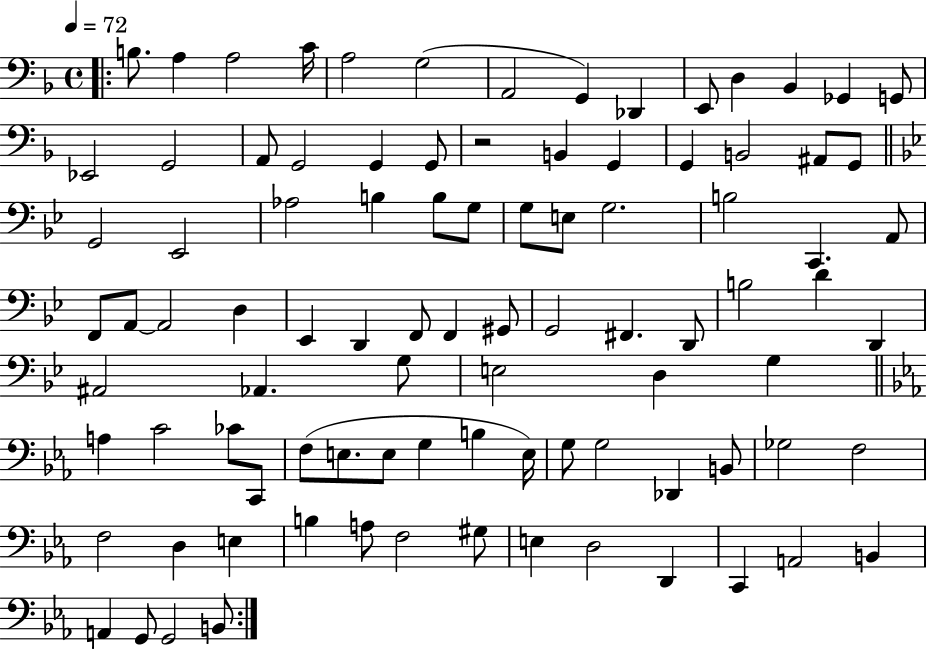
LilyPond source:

{
  \clef bass
  \time 4/4
  \defaultTimeSignature
  \key f \major
  \tempo 4 = 72
  \repeat volta 2 { \bar ".|:" b8. a4 a2 c'16 | a2 g2( | a,2 g,4) des,4 | e,8 d4 bes,4 ges,4 g,8 | \break ees,2 g,2 | a,8 g,2 g,4 g,8 | r2 b,4 g,4 | g,4 b,2 ais,8 g,8 | \break \bar "||" \break \key bes \major g,2 ees,2 | aes2 b4 b8 g8 | g8 e8 g2. | b2 c,4. a,8 | \break f,8 a,8~ a,2 d4 | ees,4 d,4 f,8 f,4 gis,8 | g,2 fis,4. d,8 | b2 d'4 d,4 | \break ais,2 aes,4. g8 | e2 d4 g4 | \bar "||" \break \key ees \major a4 c'2 ces'8 c,8 | f8( e8. e8 g4 b4 e16) | g8 g2 des,4 b,8 | ges2 f2 | \break f2 d4 e4 | b4 a8 f2 gis8 | e4 d2 d,4 | c,4 a,2 b,4 | \break a,4 g,8 g,2 b,8 | }
}